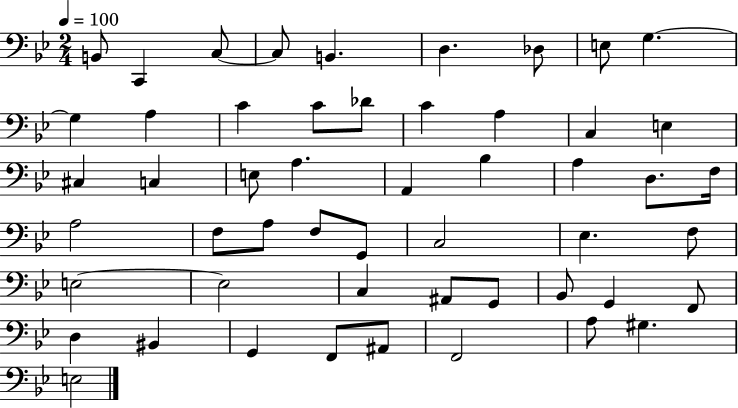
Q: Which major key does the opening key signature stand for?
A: Bb major